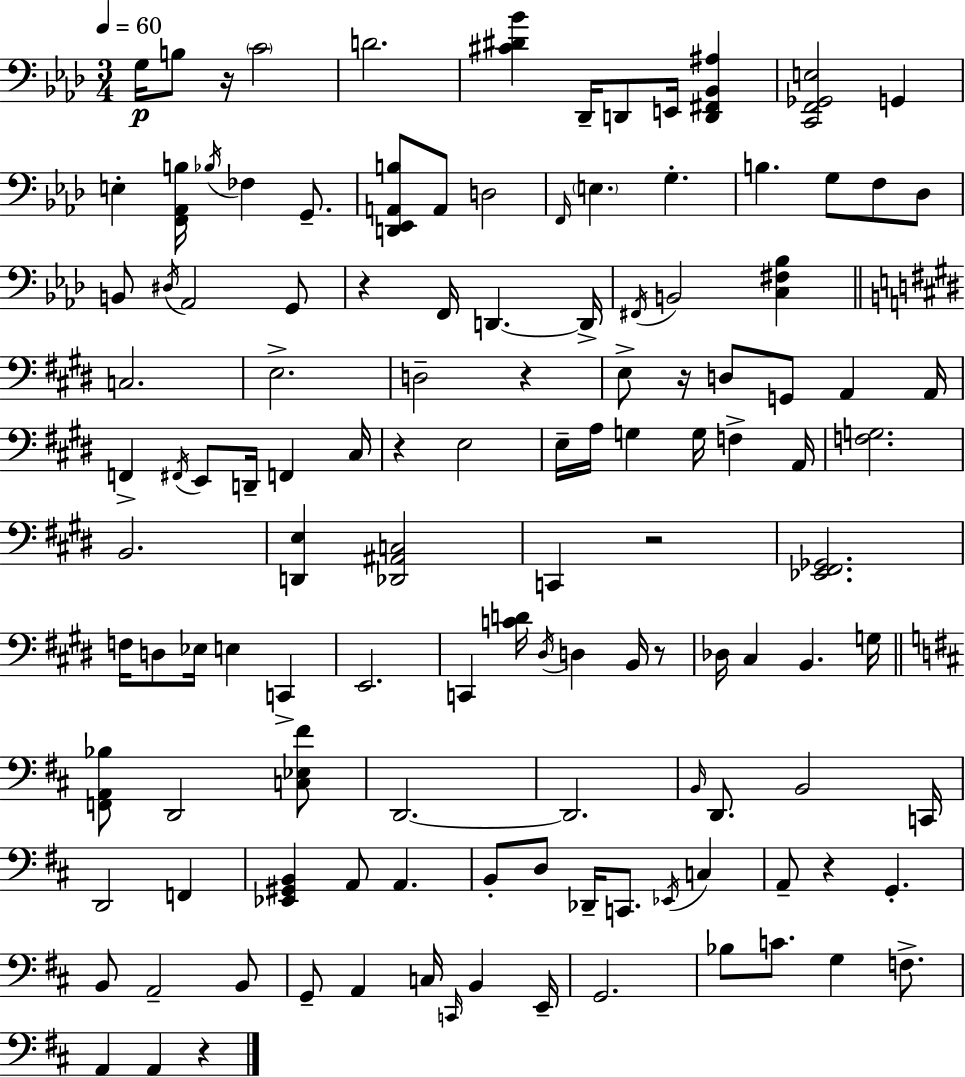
{
  \clef bass
  \numericTimeSignature
  \time 3/4
  \key f \minor
  \tempo 4 = 60
  g16\p b8 r16 \parenthesize c'2 | d'2. | <cis' dis' bes'>4 des,16-- d,8 e,16 <d, fis, bes, ais>4 | <c, f, ges, e>2 g,4 | \break e4-. <f, aes, b>16 \acciaccatura { bes16 } fes4 g,8.-- | <d, ees, a, b>8 a,8 d2 | \grace { f,16 } \parenthesize e4. g4.-. | b4. g8 f8 des8 | \break b,8 \acciaccatura { dis16 } aes,2 g,8 | r4 f,16 d,4.~ d,16-> | \acciaccatura { fis,16 } b,2 <c fis bes>4 | \bar "||" \break \key e \major c2. | e2.-> | d2-- r4 | e8-> r16 d8 g,8 a,4 a,16 | \break f,4-> \acciaccatura { fis,16 } e,8 d,16-- f,4 cis16 | r4 e2 | e16-- a16 g4 g16 f4-> a,16 | <f g>2. | \break b,2. | <d, e>4 <des, ais, c>2 | c,4 r2 | <ees, fis, ges,>2. | \break f16 d8 ees16 e4 c,4-> | e,2. | c,4 <c' d'>16 \acciaccatura { dis16 } d4 b,16 r8 | des16 cis4 b,4. g16 | \break \bar "||" \break \key d \major <f, a, bes>8 d,2 <c ees fis'>8 | d,2.~ | d,2. | \grace { b,16 } d,8. b,2 c,16 | \break d,2 f,4 | <ees, gis, b,>4 a,8 a,4. | b,8-. d8 des,16-- c,8. \acciaccatura { ees,16 } c4 | a,8-- r4 g,4.-. | \break b,8 a,2-- b,8 | g,8-- a,4 c16 \grace { c,16 } b,4 e,16-- | g,2. | bes8 c'8. g4 f8.-> | \break a,4 a,4 r4 | \bar "|."
}